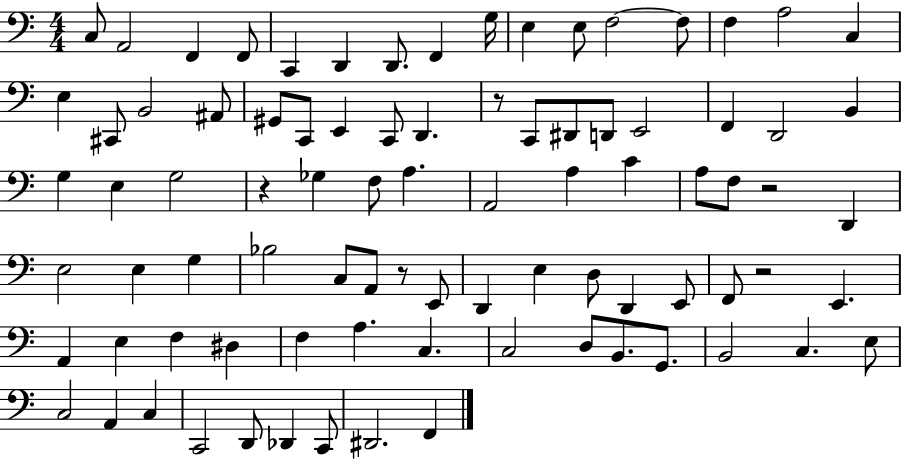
C3/e A2/h F2/q F2/e C2/q D2/q D2/e. F2/q G3/s E3/q E3/e F3/h F3/e F3/q A3/h C3/q E3/q C#2/e B2/h A#2/e G#2/e C2/e E2/q C2/e D2/q. R/e C2/e D#2/e D2/e E2/h F2/q D2/h B2/q G3/q E3/q G3/h R/q Gb3/q F3/e A3/q. A2/h A3/q C4/q A3/e F3/e R/h D2/q E3/h E3/q G3/q Bb3/h C3/e A2/e R/e E2/e D2/q E3/q D3/e D2/q E2/e F2/e R/h E2/q. A2/q E3/q F3/q D#3/q F3/q A3/q. C3/q. C3/h D3/e B2/e. G2/e. B2/h C3/q. E3/e C3/h A2/q C3/q C2/h D2/e Db2/q C2/e D#2/h. F2/q